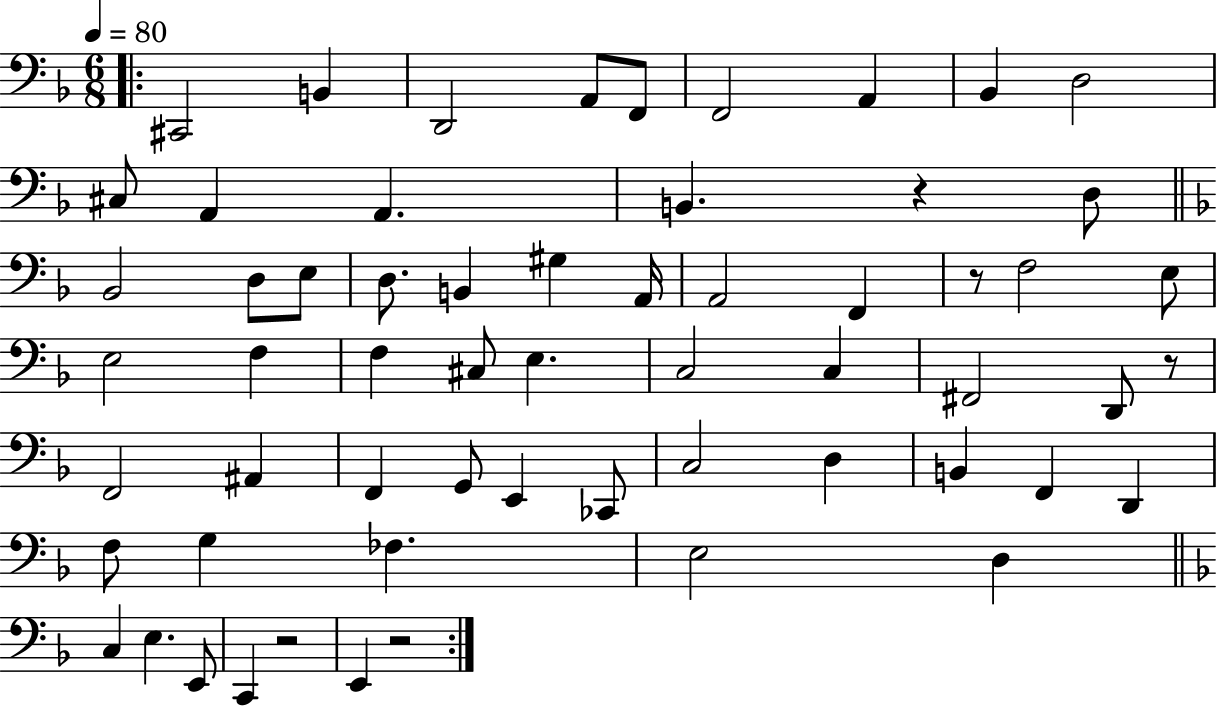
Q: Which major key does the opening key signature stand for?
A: F major